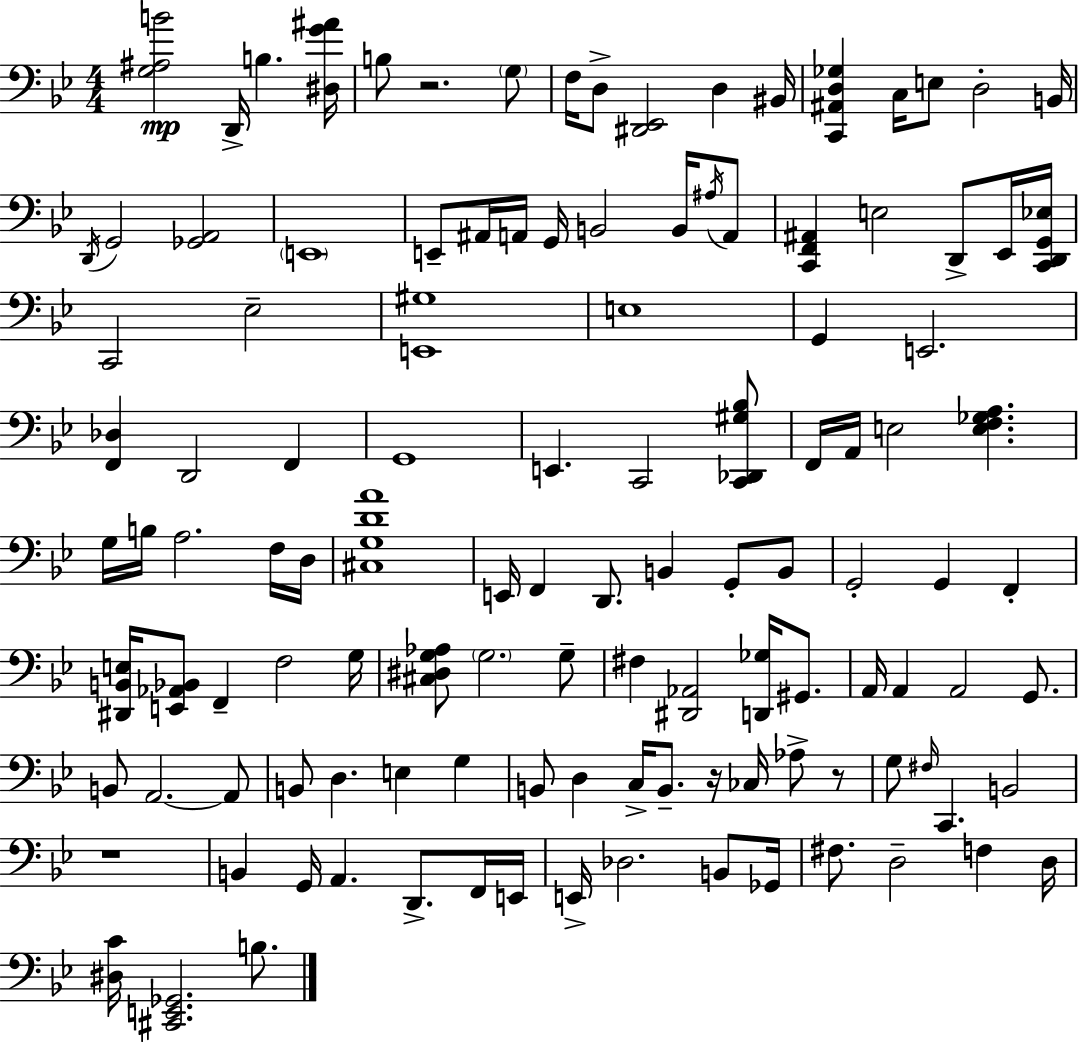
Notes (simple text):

[G3,A#3,B4]/h D2/s B3/q. [D#3,G4,A#4]/s B3/e R/h. G3/e F3/s D3/e [D#2,Eb2]/h D3/q B#2/s [C2,A#2,D3,Gb3]/q C3/s E3/e D3/h B2/s {D2/s} G2/h [Gb2,A2]/h E2/w E2/e A#2/s A2/s G2/s B2/h B2/s {A#3/s} A2/e [C2,F2,A#2]/q E3/h D2/e Eb2/s [C2,D2,G2,Eb3]/s C2/h Eb3/h [E2,G#3]/w E3/w G2/q E2/h. [F2,Db3]/q D2/h F2/q G2/w E2/q. C2/h [C2,Db2,G#3,Bb3]/e F2/s A2/s E3/h [E3,F3,Gb3,A3]/q. G3/s B3/s A3/h. F3/s D3/s [C#3,G3,D4,A4]/w E2/s F2/q D2/e. B2/q G2/e B2/e G2/h G2/q F2/q [D#2,B2,E3]/s [E2,Ab2,Bb2]/e F2/q F3/h G3/s [C#3,D#3,G3,Ab3]/e G3/h. G3/e F#3/q [D#2,Ab2]/h [D2,Gb3]/s G#2/e. A2/s A2/q A2/h G2/e. B2/e A2/h. A2/e B2/e D3/q. E3/q G3/q B2/e D3/q C3/s B2/e. R/s Cb3/s Ab3/e R/e G3/e {F#3/s} C2/q. B2/h R/w B2/q G2/s A2/q. D2/e. F2/s E2/s E2/s Db3/h. B2/e Gb2/s F#3/e. D3/h F3/q D3/s [D#3,C4]/s [C#2,E2,Gb2]/h. B3/e.